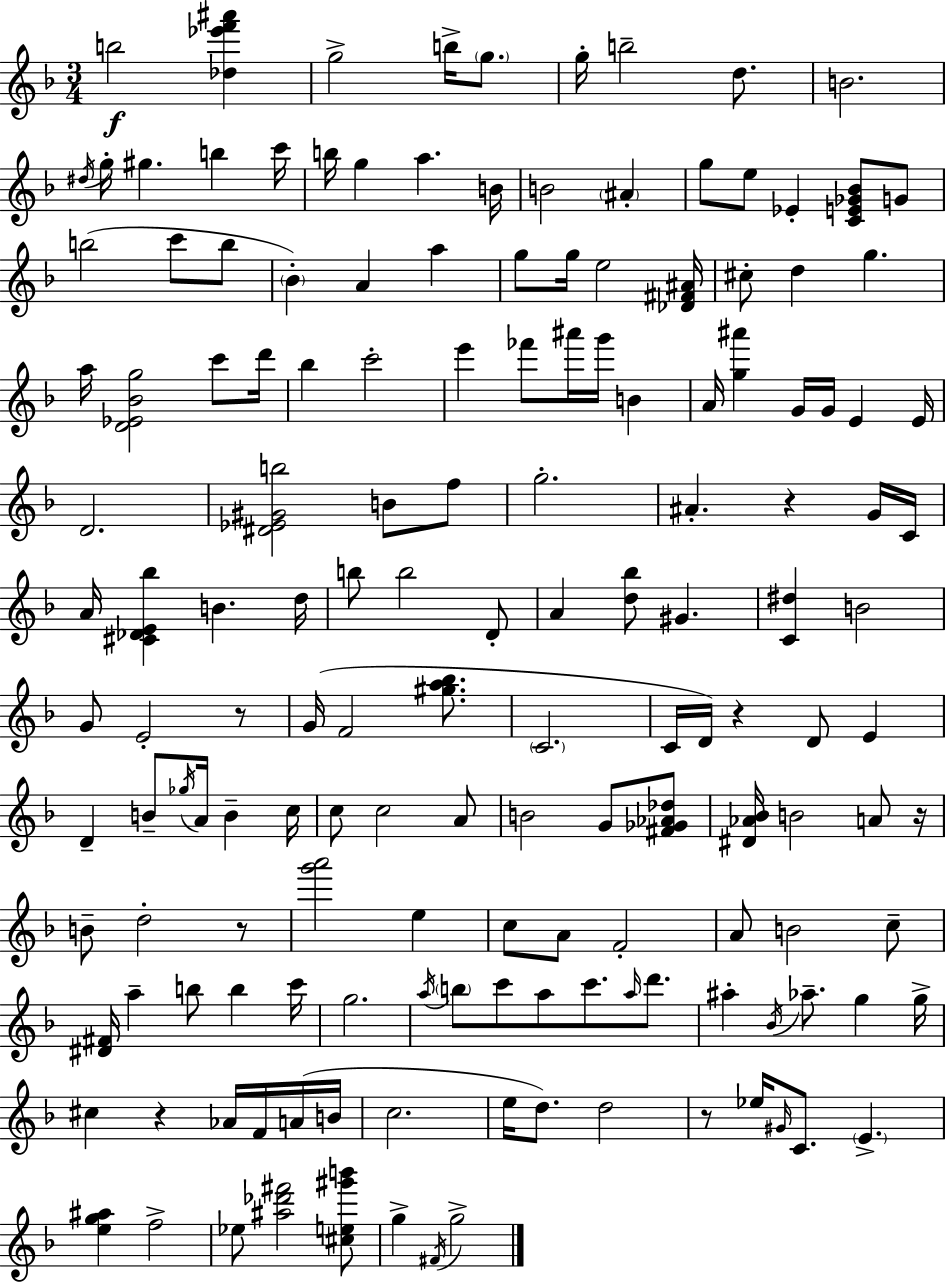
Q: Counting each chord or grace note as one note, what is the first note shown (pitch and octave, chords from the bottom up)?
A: B5